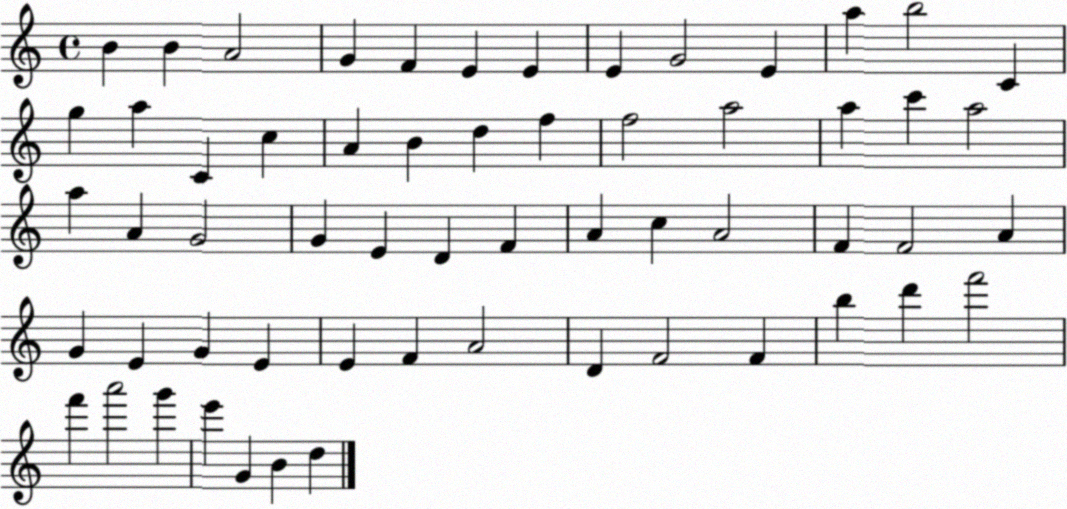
X:1
T:
M:C
L:1/8
K:C
B2 B2 A4 | G2 F2 E2 E2 | E2 G4 E2 | a2 b4 C2 |
g2 a2 C2 c2 | A2 B2 d2 f2 | f4 a4 | a2 c'2 a4 |
a2 A2 G4 | G2 E2 D2 F2 | A2 c2 A4 | F2 F4 A2 |
G2 E2 G2 E2 | E2 F2 A4 | D2 F4 F2 | b2 d'2 f'4 |
f'2 a'4 g'2 | e'2 G2 B2 d2 |]